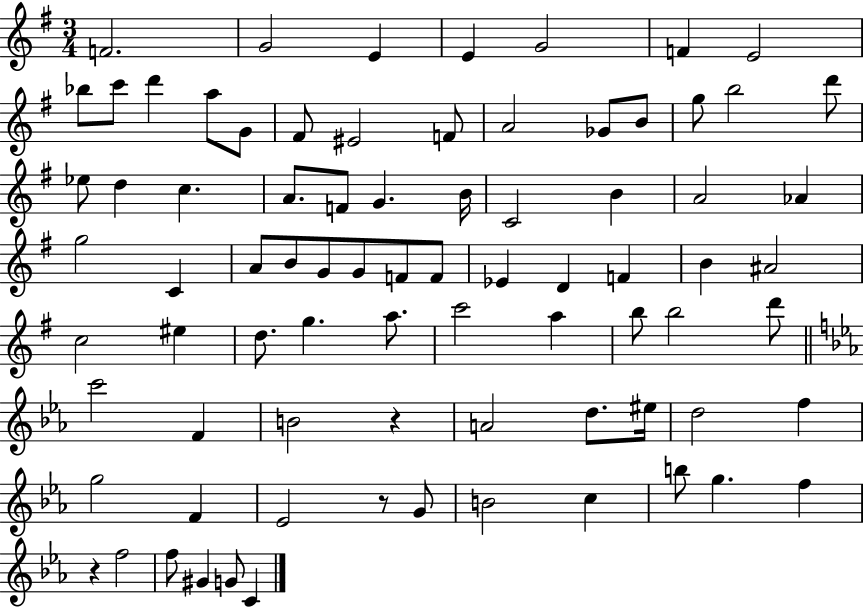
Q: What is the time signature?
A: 3/4